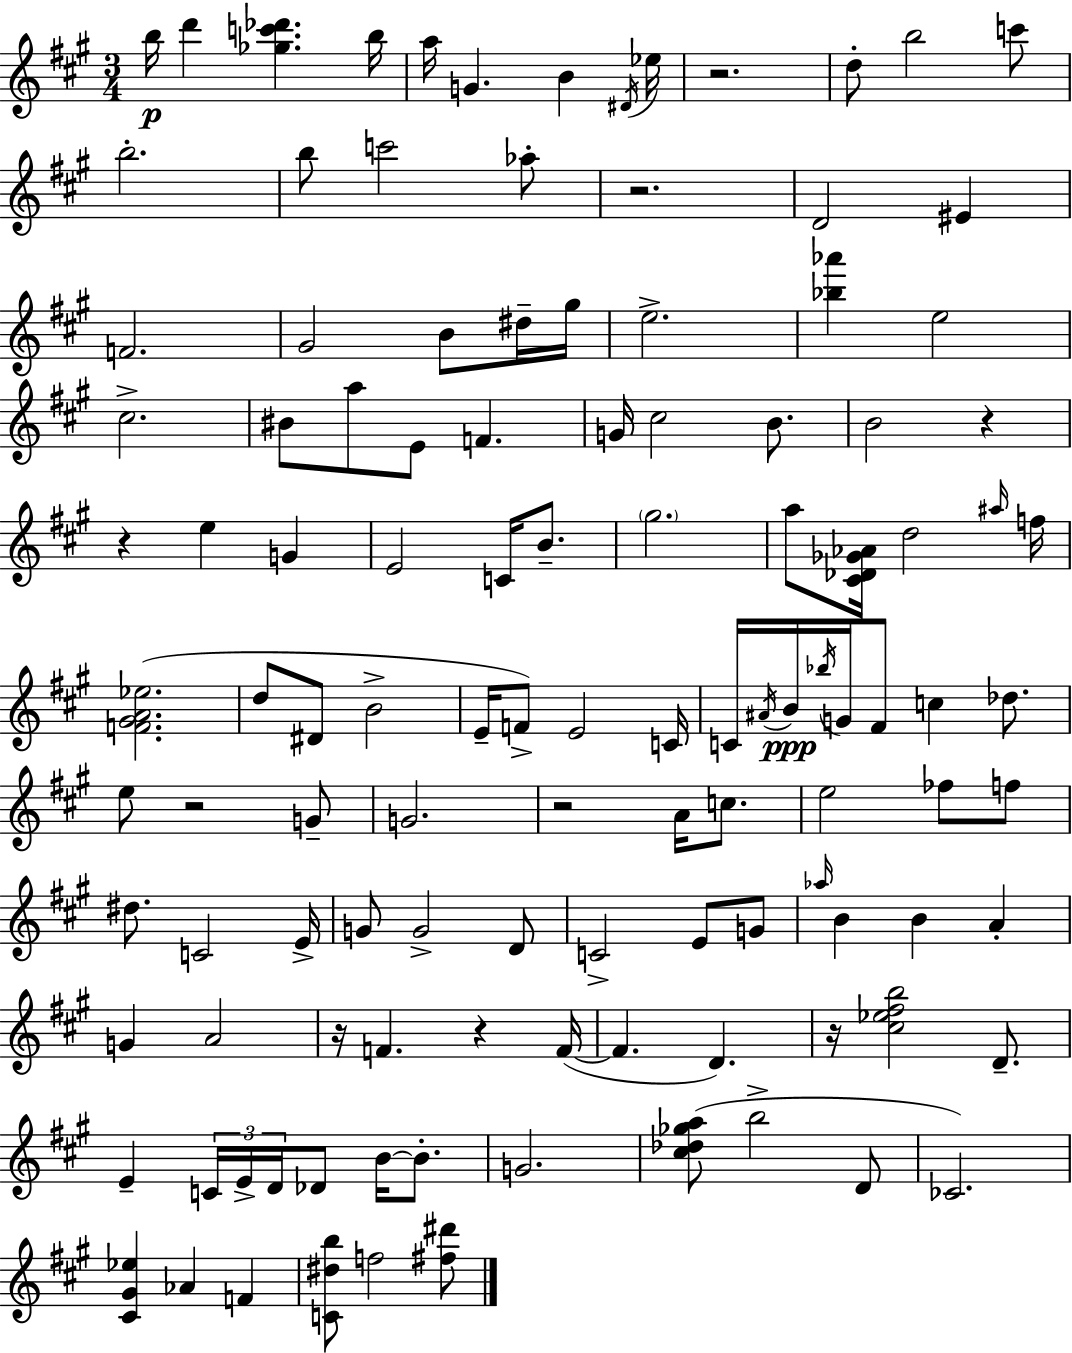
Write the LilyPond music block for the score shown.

{
  \clef treble
  \numericTimeSignature
  \time 3/4
  \key a \major
  b''16\p d'''4 <ges'' c''' des'''>4. b''16 | a''16 g'4. b'4 \acciaccatura { dis'16 } ees''16 | r2. | d''8-. b''2 c'''8 | \break b''2.-. | b''8 c'''2 aes''8-. | r2. | d'2 eis'4 | \break f'2. | gis'2 b'8 dis''16-- gis''16 | e''2.-> | <bes'' aes'''>4 e''2 | \break cis''2.-> | bis'8 a''8 e'8 f'4. | g'16 cis''2 b'8. | b'2 r4 | \break r4 e''4 g'4 | e'2 c'16 b'8.-- | \parenthesize gis''2. | a''8 <cis' des' ges' aes'>16 d''2 \grace { ais''16 } f''16 | \break <f' gis' a' ees''>2.( | d''8 dis'8 b'2-> | e'16-- f'8->) e'2 c'16 | c'16 \acciaccatura { ais'16 }\ppp b'16 \acciaccatura { bes''16 } g'16 fis'8 c''4 des''8. | \break e''8 r2 g'8-- | g'2. | r2 a'16 c''8. | e''2 fes''8 f''8 | \break dis''8. c'2 e'16-> | g'8 g'2-> d'8 | c'2-> e'8 g'8 | \grace { aes''16 } b'4 b'4 a'4-. | \break g'4 a'2 | r16 f'4. r4 f'16~( | f'4. d'4.) | r16 <cis'' ees'' fis'' b''>2 d'8.-- | \break e'4-- \tuplet 3/2 { c'16 e'16-> d'16 } des'8 b'16~ b'8.-. | g'2. | <cis'' des'' ges'' a''>8( b''2-> d'8 | ces'2.) | \break <cis' gis' ees''>4 aes'4 f'4 | <c' dis'' b''>8 f''2 <fis'' dis'''>8 | \bar "|."
}